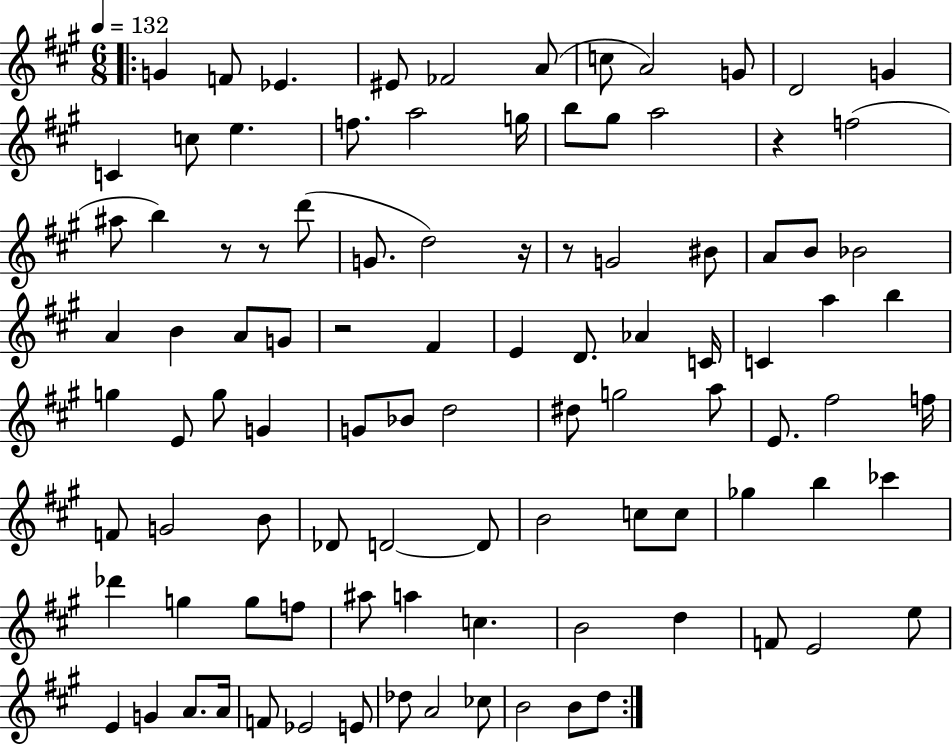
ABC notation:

X:1
T:
M:6/8
L:1/8
Q:1/4=132
K:A
|: =G2 =F _E3 | ^E _F4 (A | =c A4) =G | D4 =G2 |
=C2 =c e3 | =f3/2 a4 =g/2 | b g a4 | z2 (=f4 |
^a b2) z z (d' | =G3/2 d4) z/2 | z =G4 ^B | A B _B4 |
A2 B2 A =G | z4 F2 | E2 D3/2 _A2 =C/2 | =C2 a2 b2 |
=g2 E =g =G2 | =G _B d4 | ^d =g4 a | E3/2 f4 =f/2 |
=F =G4 B | _D =D4- =D | B4 =c =c | _g2 b2 _c'2 |
_d'2 =g2 =g =f | ^a =a2 =c3 | B4 d2 | =F E4 e |
E2 =G2 A3/2 A/2 | =F _E4 =E | _d A4 _c | B4 B d :|